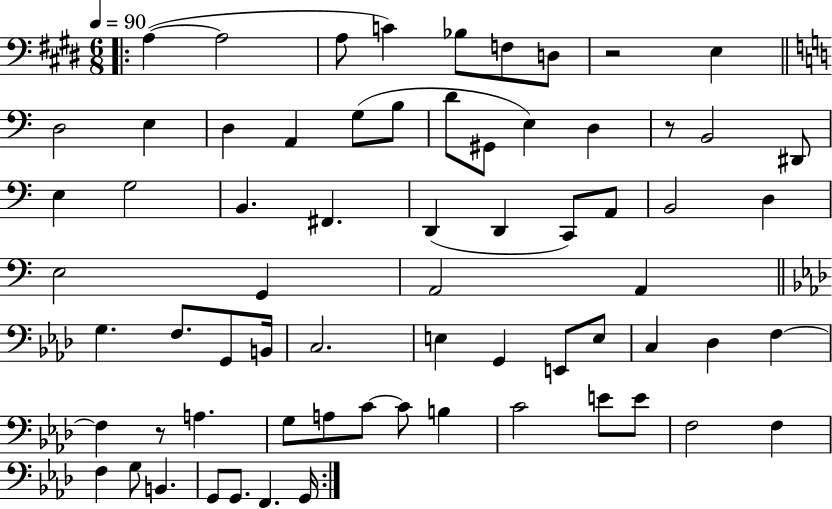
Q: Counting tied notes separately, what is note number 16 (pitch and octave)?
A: G#2